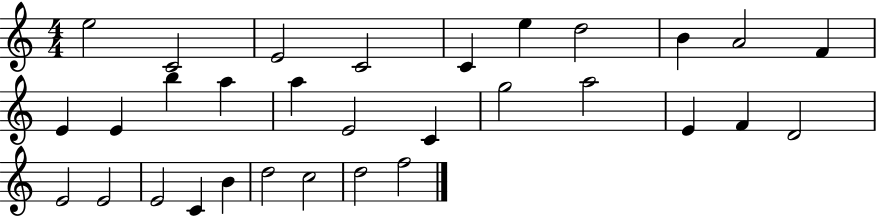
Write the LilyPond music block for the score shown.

{
  \clef treble
  \numericTimeSignature
  \time 4/4
  \key c \major
  e''2 c'2 | e'2 c'2 | c'4 e''4 d''2 | b'4 a'2 f'4 | \break e'4 e'4 b''4 a''4 | a''4 e'2 c'4 | g''2 a''2 | e'4 f'4 d'2 | \break e'2 e'2 | e'2 c'4 b'4 | d''2 c''2 | d''2 f''2 | \break \bar "|."
}